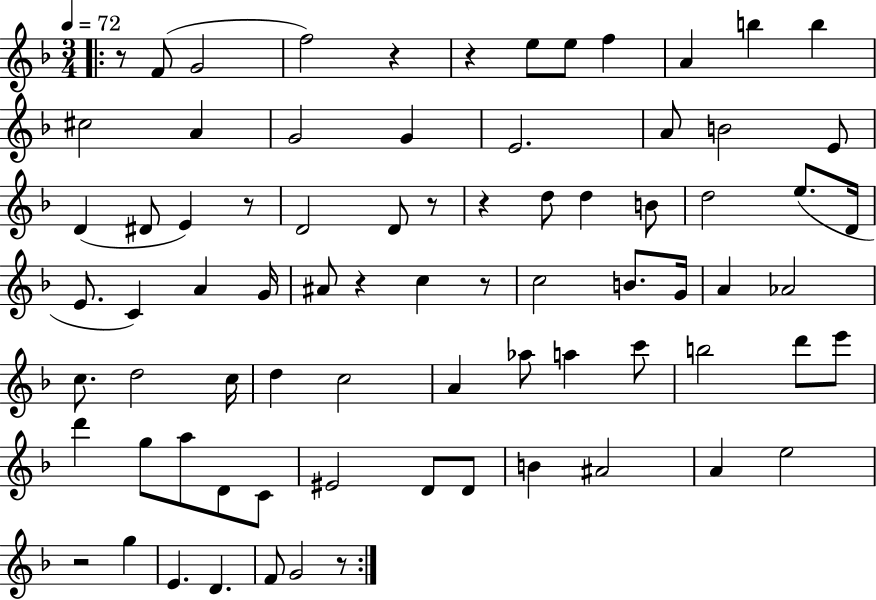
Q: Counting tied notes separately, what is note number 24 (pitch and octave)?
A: D5